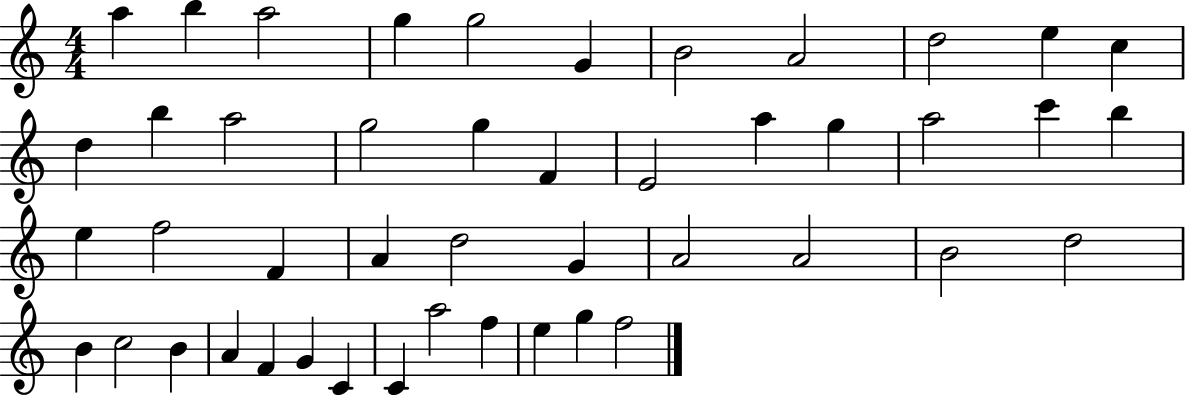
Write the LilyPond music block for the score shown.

{
  \clef treble
  \numericTimeSignature
  \time 4/4
  \key c \major
  a''4 b''4 a''2 | g''4 g''2 g'4 | b'2 a'2 | d''2 e''4 c''4 | \break d''4 b''4 a''2 | g''2 g''4 f'4 | e'2 a''4 g''4 | a''2 c'''4 b''4 | \break e''4 f''2 f'4 | a'4 d''2 g'4 | a'2 a'2 | b'2 d''2 | \break b'4 c''2 b'4 | a'4 f'4 g'4 c'4 | c'4 a''2 f''4 | e''4 g''4 f''2 | \break \bar "|."
}